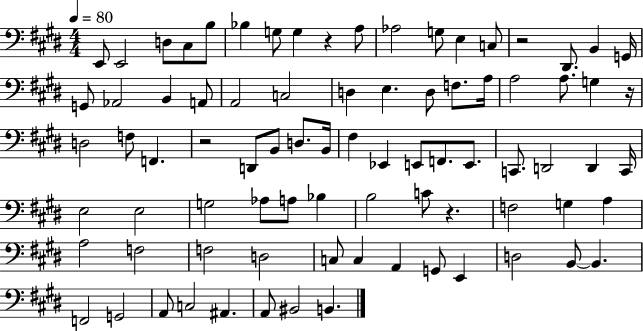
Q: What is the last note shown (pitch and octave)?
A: B2